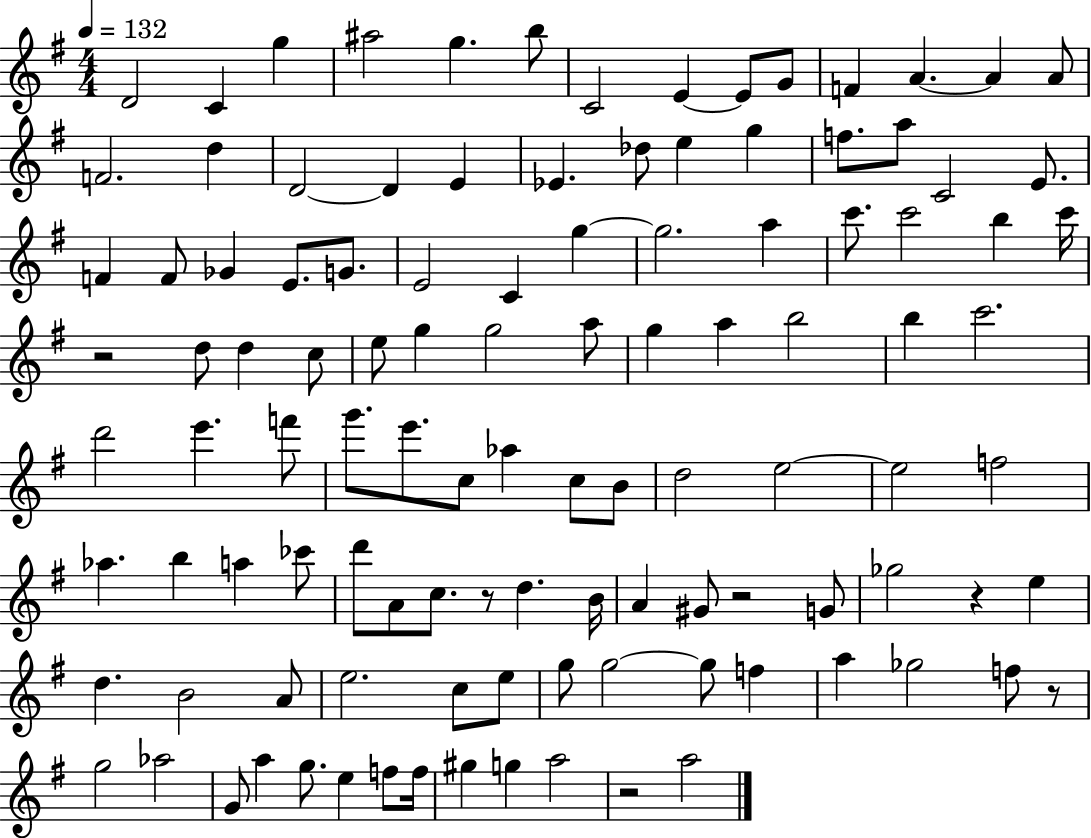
D4/h C4/q G5/q A#5/h G5/q. B5/e C4/h E4/q E4/e G4/e F4/q A4/q. A4/q A4/e F4/h. D5/q D4/h D4/q E4/q Eb4/q. Db5/e E5/q G5/q F5/e. A5/e C4/h E4/e. F4/q F4/e Gb4/q E4/e. G4/e. E4/h C4/q G5/q G5/h. A5/q C6/e. C6/h B5/q C6/s R/h D5/e D5/q C5/e E5/e G5/q G5/h A5/e G5/q A5/q B5/h B5/q C6/h. D6/h E6/q. F6/e G6/e. E6/e. C5/e Ab5/q C5/e B4/e D5/h E5/h E5/h F5/h Ab5/q. B5/q A5/q Cb6/e D6/e A4/e C5/e. R/e D5/q. B4/s A4/q G#4/e R/h G4/e Gb5/h R/q E5/q D5/q. B4/h A4/e E5/h. C5/e E5/e G5/e G5/h G5/e F5/q A5/q Gb5/h F5/e R/e G5/h Ab5/h G4/e A5/q G5/e. E5/q F5/e F5/s G#5/q G5/q A5/h R/h A5/h